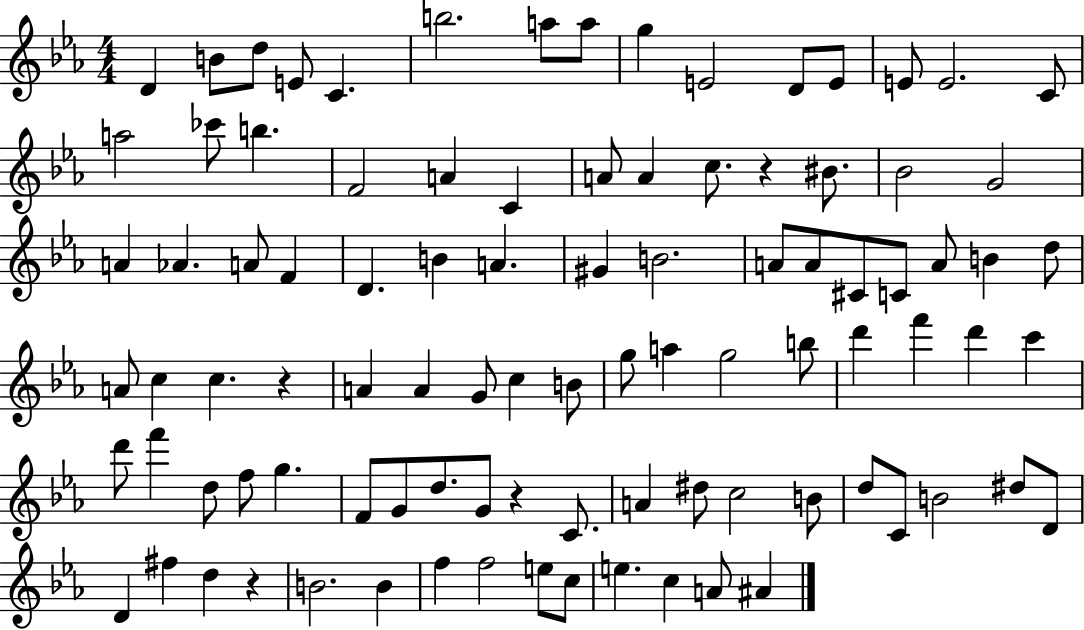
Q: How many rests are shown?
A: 4